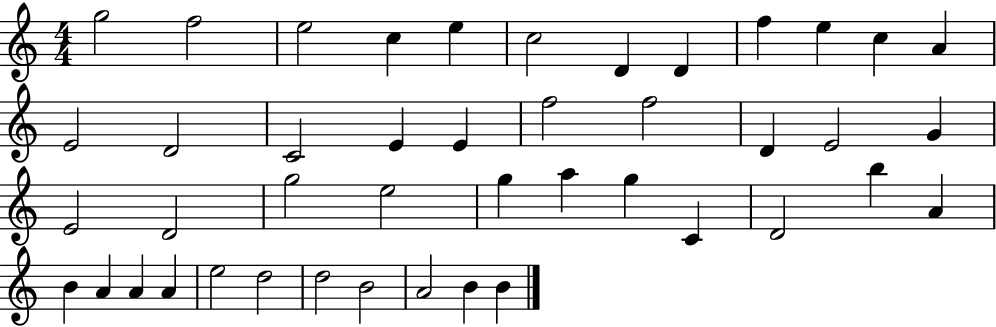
{
  \clef treble
  \numericTimeSignature
  \time 4/4
  \key c \major
  g''2 f''2 | e''2 c''4 e''4 | c''2 d'4 d'4 | f''4 e''4 c''4 a'4 | \break e'2 d'2 | c'2 e'4 e'4 | f''2 f''2 | d'4 e'2 g'4 | \break e'2 d'2 | g''2 e''2 | g''4 a''4 g''4 c'4 | d'2 b''4 a'4 | \break b'4 a'4 a'4 a'4 | e''2 d''2 | d''2 b'2 | a'2 b'4 b'4 | \break \bar "|."
}